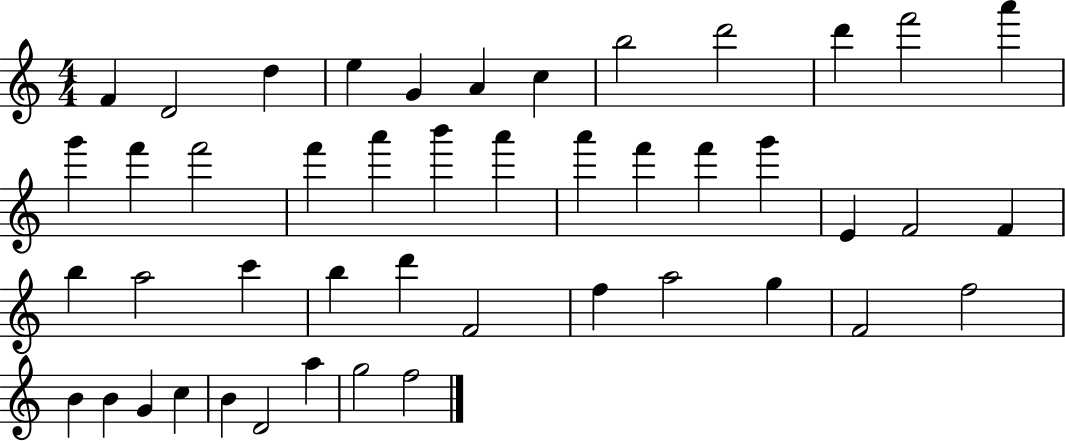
F4/q D4/h D5/q E5/q G4/q A4/q C5/q B5/h D6/h D6/q F6/h A6/q G6/q F6/q F6/h F6/q A6/q B6/q A6/q A6/q F6/q F6/q G6/q E4/q F4/h F4/q B5/q A5/h C6/q B5/q D6/q F4/h F5/q A5/h G5/q F4/h F5/h B4/q B4/q G4/q C5/q B4/q D4/h A5/q G5/h F5/h